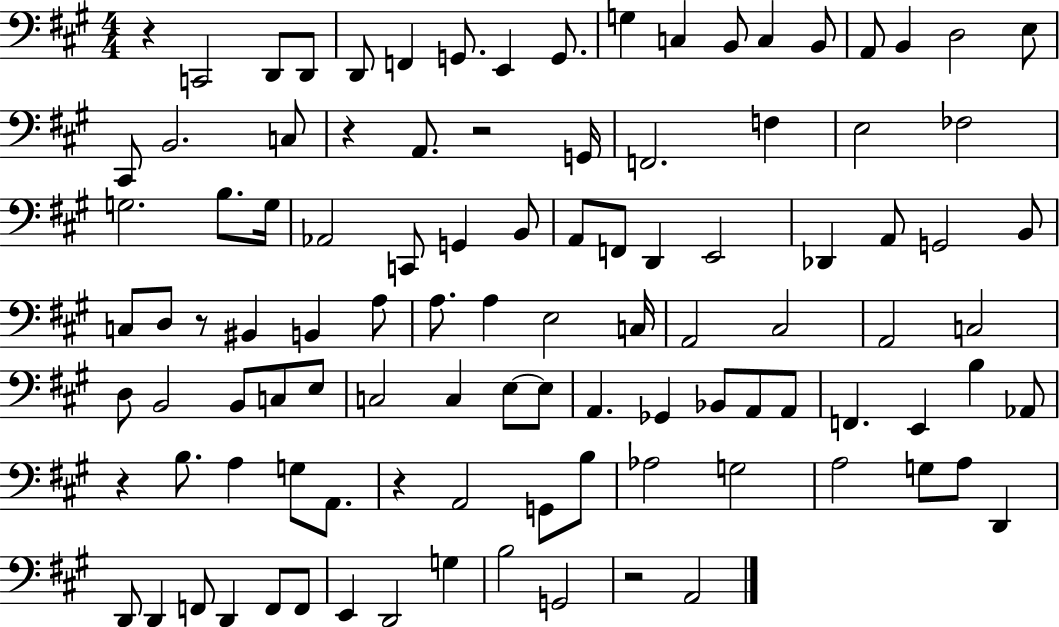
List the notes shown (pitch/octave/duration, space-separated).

R/q C2/h D2/e D2/e D2/e F2/q G2/e. E2/q G2/e. G3/q C3/q B2/e C3/q B2/e A2/e B2/q D3/h E3/e C#2/e B2/h. C3/e R/q A2/e. R/h G2/s F2/h. F3/q E3/h Fb3/h G3/h. B3/e. G3/s Ab2/h C2/e G2/q B2/e A2/e F2/e D2/q E2/h Db2/q A2/e G2/h B2/e C3/e D3/e R/e B#2/q B2/q A3/e A3/e. A3/q E3/h C3/s A2/h C#3/h A2/h C3/h D3/e B2/h B2/e C3/e E3/e C3/h C3/q E3/e E3/e A2/q. Gb2/q Bb2/e A2/e A2/e F2/q. E2/q B3/q Ab2/e R/q B3/e. A3/q G3/e A2/e. R/q A2/h G2/e B3/e Ab3/h G3/h A3/h G3/e A3/e D2/q D2/e D2/q F2/e D2/q F2/e F2/e E2/q D2/h G3/q B3/h G2/h R/h A2/h